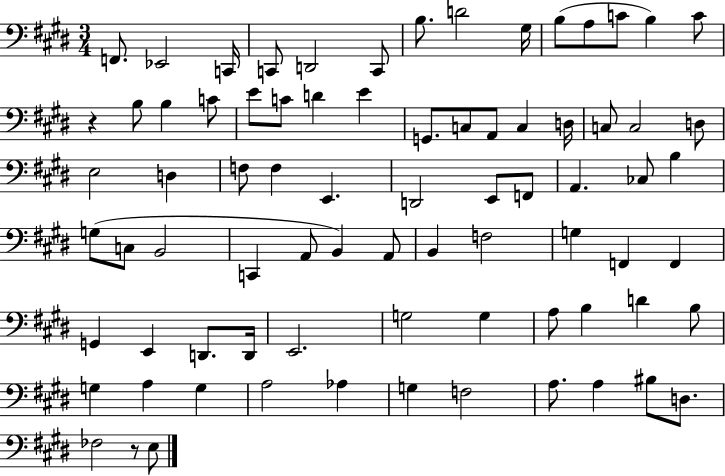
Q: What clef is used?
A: bass